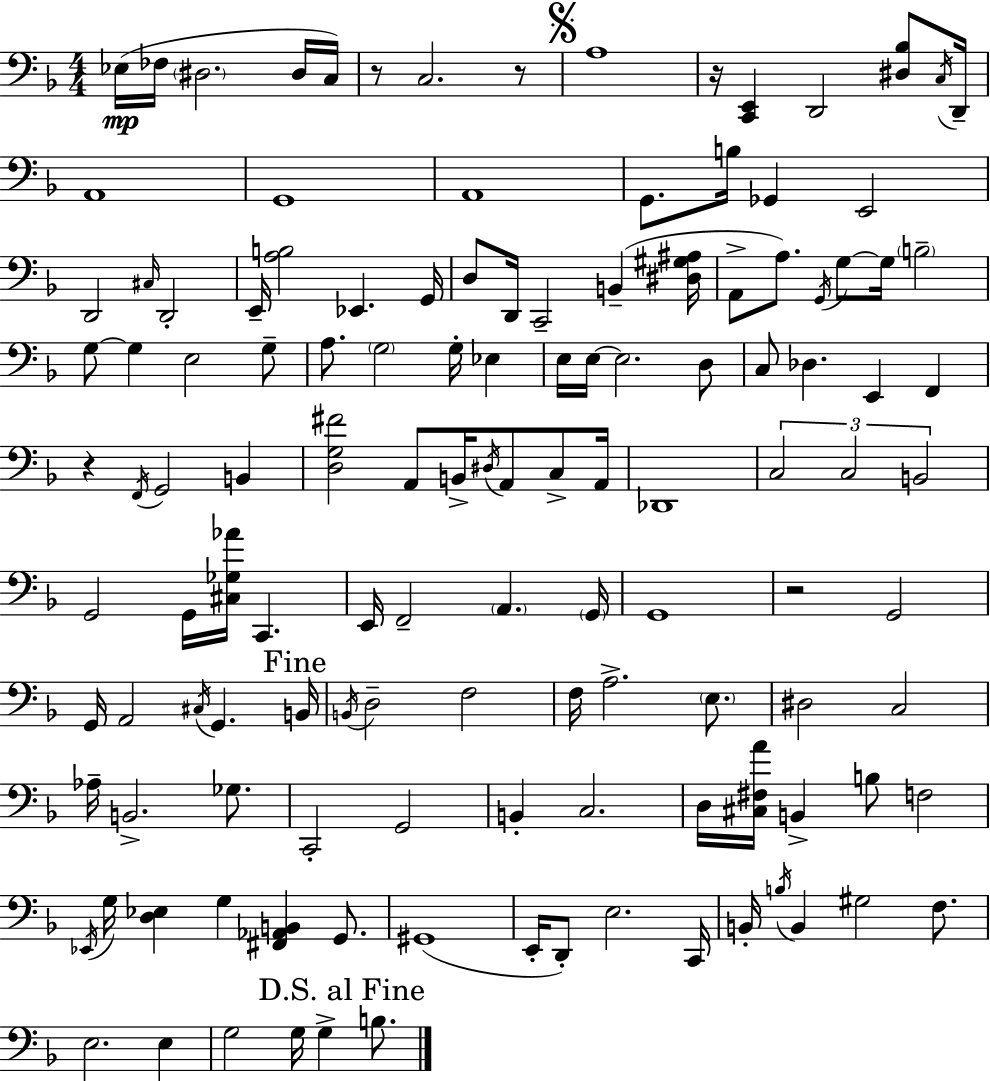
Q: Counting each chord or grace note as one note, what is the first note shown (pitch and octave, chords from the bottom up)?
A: Eb3